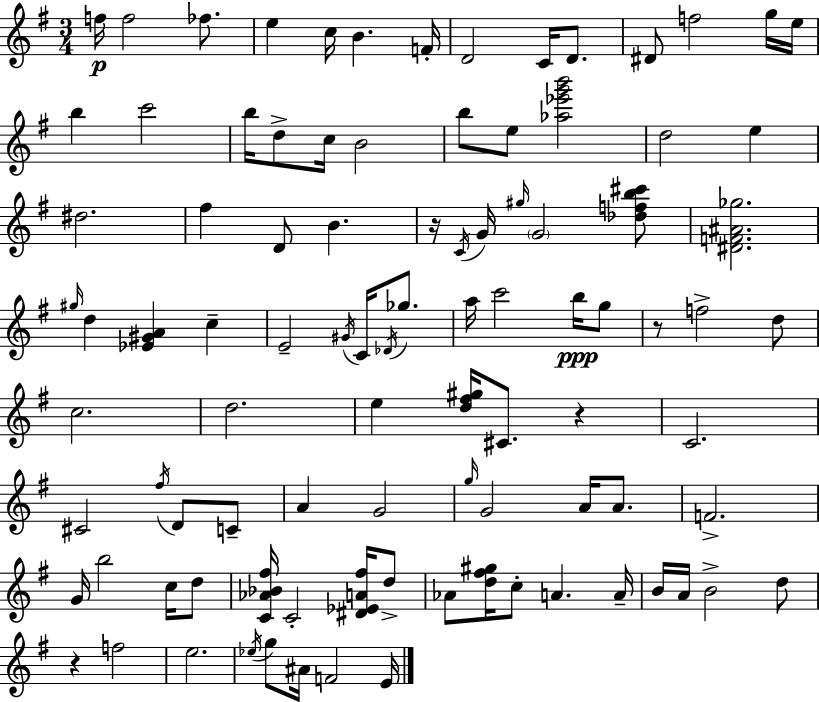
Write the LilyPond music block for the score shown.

{
  \clef treble
  \numericTimeSignature
  \time 3/4
  \key e \minor
  f''16\p f''2 fes''8. | e''4 c''16 b'4. f'16-. | d'2 c'16 d'8. | dis'8 f''2 g''16 e''16 | \break b''4 c'''2 | b''16 d''8-> c''16 b'2 | b''8 e''8 <aes'' ees''' g''' b'''>2 | d''2 e''4 | \break dis''2. | fis''4 d'8 b'4. | r16 \acciaccatura { c'16 } g'16 \grace { gis''16 } \parenthesize g'2 <des'' f'' b'' cis'''>8 | <dis' f' ais' ges''>2. | \break \grace { gis''16 } d''4 <ees' gis' a'>4 c''4-- | e'2-- \acciaccatura { gis'16 } c'16 \acciaccatura { des'16 } ges''8. | a''16 c'''2 b''16\ppp g''8 | r8 f''2-> d''8 | \break c''2. | d''2. | e''4 <d'' fis'' gis''>16 cis'8. r4 | c'2. | \break cis'2 \acciaccatura { fis''16 } d'8 c'8-- | a'4 g'2 | \grace { g''16 } g'2 a'16 a'8. | f'2.-> | \break g'16 b''2 c''16 d''8 | <c' aes' bes' fis''>16 c'2-. <dis' ees' a' fis''>16 d''8-> | aes'8 <d'' fis'' gis''>16 c''8-. a'4. a'16-- | b'16 a'16 b'2-> d''8 | \break r4 f''2 | e''2. | \acciaccatura { ees''16 } g''8 ais'16 f'2 e'16 | \bar "|."
}